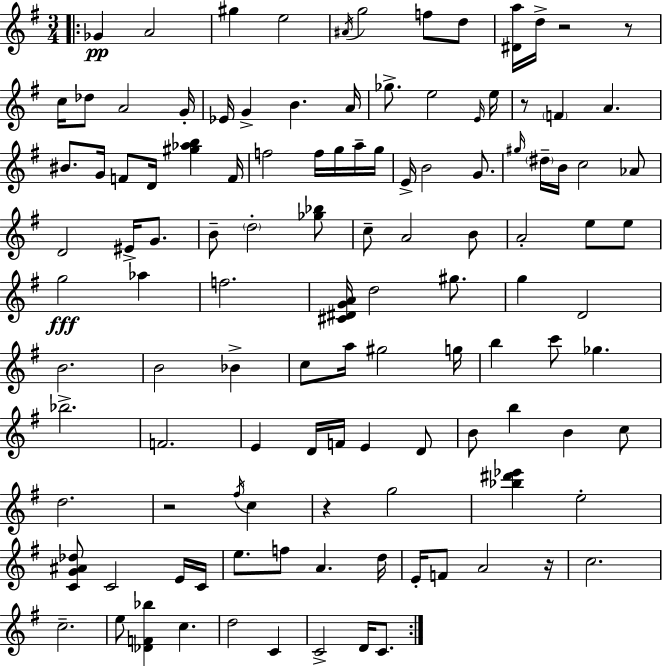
X:1
T:
M:3/4
L:1/8
K:Em
|: !pp!_G2 A4 | ^g2 e4 | {/^A/2} g4 =f d | [^Da]/2 !accent!=d/2 z4 z |
c/2 _d A4 .G/2 | _E/2 !accent!G2 B3 A/2 | !accent!_g3/2 e4 {E/2} e/2 | z =F2 A3 |
^B3/2 G/2 =F D/2 [^g_a=b]2 =F/2 | =f4 =f/2 g/2 !tenuto!a/2 g/2 | !accent!E/2 B4 G3/2 | {^g/2} !tenuto!^d/2 B/2 c4 _A |
D4 !accent!^E/2 G3/2 | !tenuto!B .d4 [_g_b] | !tenuto!c A4 B | .A4 e e |
!fff!g4 _a2 | =f6 | [^C^DGA]/2 =d4 ^g3/2 | g2 D4 |
B6 | B4 !accent!_B2 | c a/2 ^g4 =g/2 | b2 c' _g3 |
!accent!_b6 | =F6 | E2 D/2 =F/2 E2 D | B b2 B2 c |
d6 | z4 {/f/2} c2 | z2 g4 | [_b^d'_e']2 .=e4 |
[CG^A_d] C4 E/2 C/2 | e3/2 =f A3 d/2 | .E/2 =F A4 z/2 | c6 |
!tenuto!c6 | e [_D=F_b]2 c3 | d4 C2 | !accent!C4 D/2 C3/2 :|